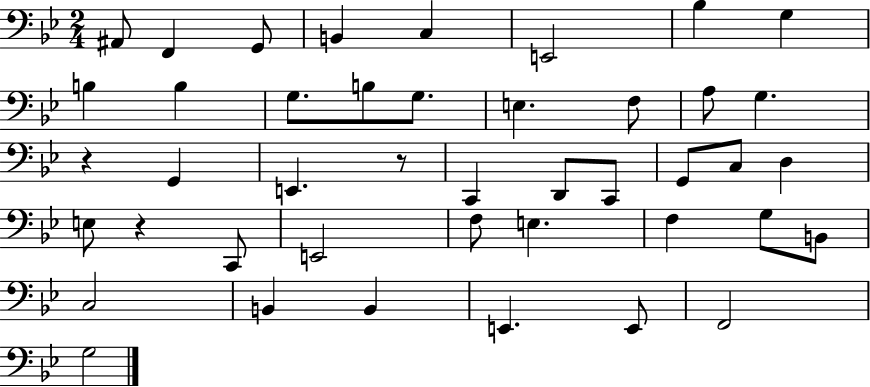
A#2/e F2/q G2/e B2/q C3/q E2/h Bb3/q G3/q B3/q B3/q G3/e. B3/e G3/e. E3/q. F3/e A3/e G3/q. R/q G2/q E2/q. R/e C2/q D2/e C2/e G2/e C3/e D3/q E3/e R/q C2/e E2/h F3/e E3/q. F3/q G3/e B2/e C3/h B2/q B2/q E2/q. E2/e F2/h G3/h